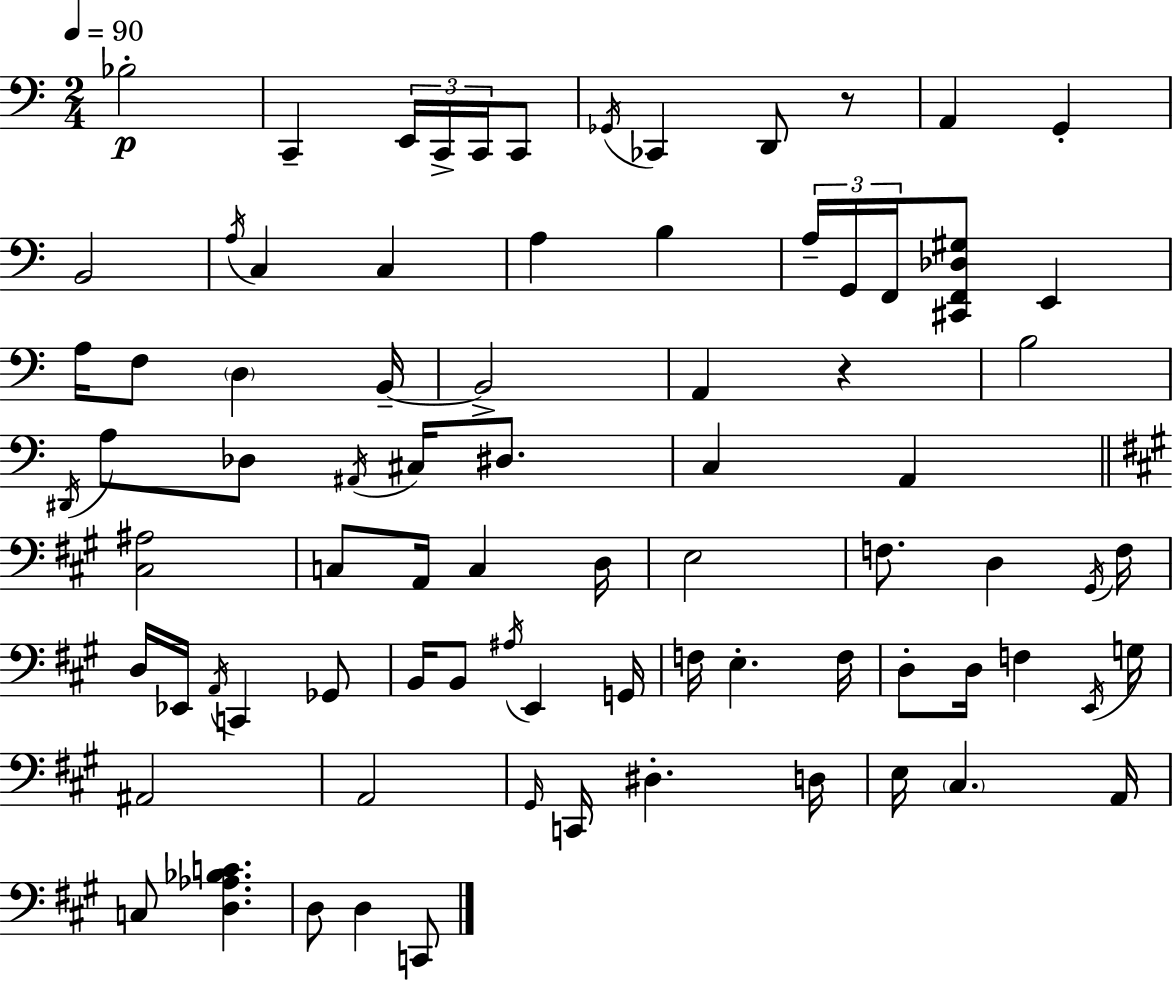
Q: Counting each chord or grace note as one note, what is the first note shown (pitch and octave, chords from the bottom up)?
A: Bb3